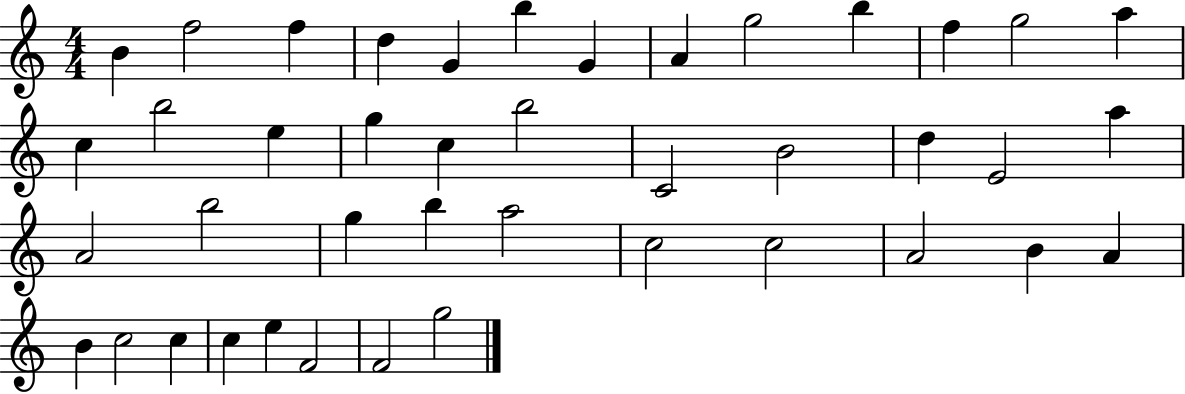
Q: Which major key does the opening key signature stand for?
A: C major